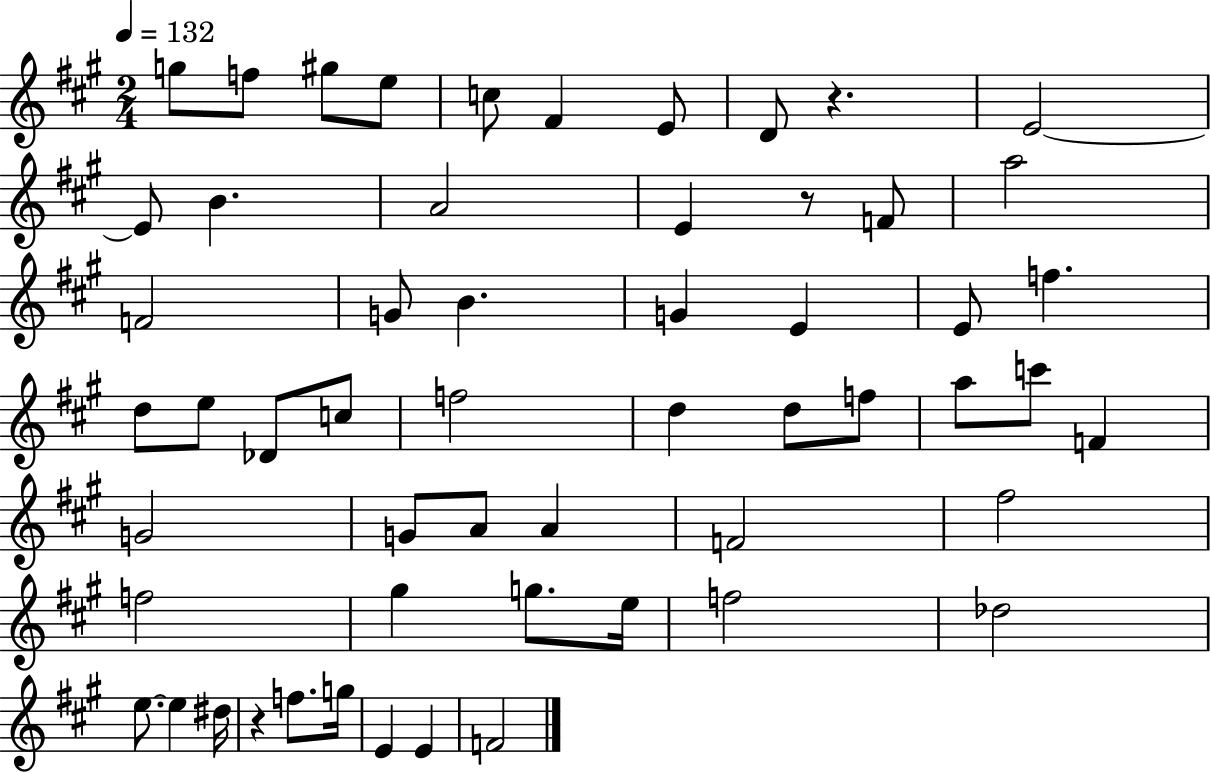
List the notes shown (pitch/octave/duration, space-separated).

G5/e F5/e G#5/e E5/e C5/e F#4/q E4/e D4/e R/q. E4/h E4/e B4/q. A4/h E4/q R/e F4/e A5/h F4/h G4/e B4/q. G4/q E4/q E4/e F5/q. D5/e E5/e Db4/e C5/e F5/h D5/q D5/e F5/e A5/e C6/e F4/q G4/h G4/e A4/e A4/q F4/h F#5/h F5/h G#5/q G5/e. E5/s F5/h Db5/h E5/e. E5/q D#5/s R/q F5/e. G5/s E4/q E4/q F4/h